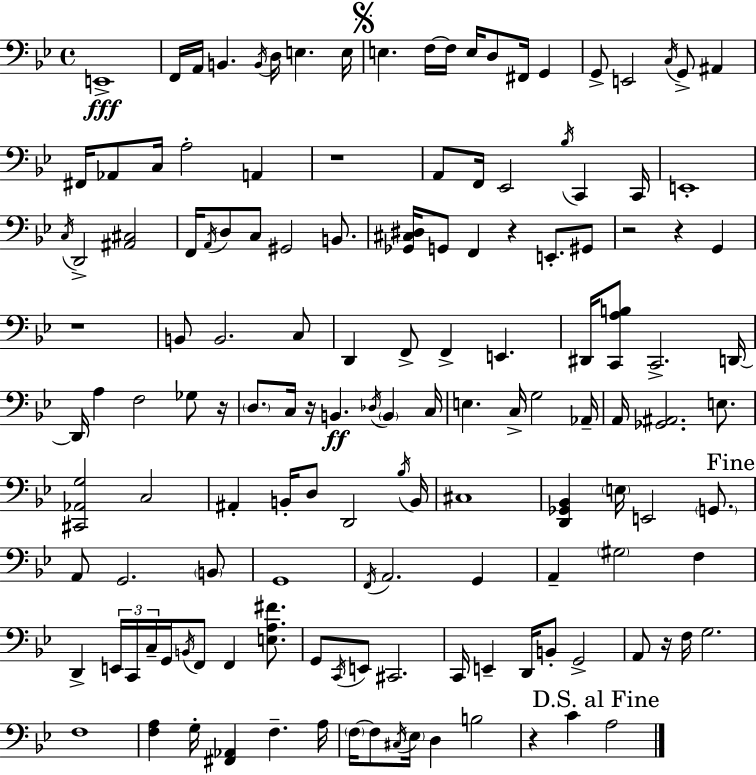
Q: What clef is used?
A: bass